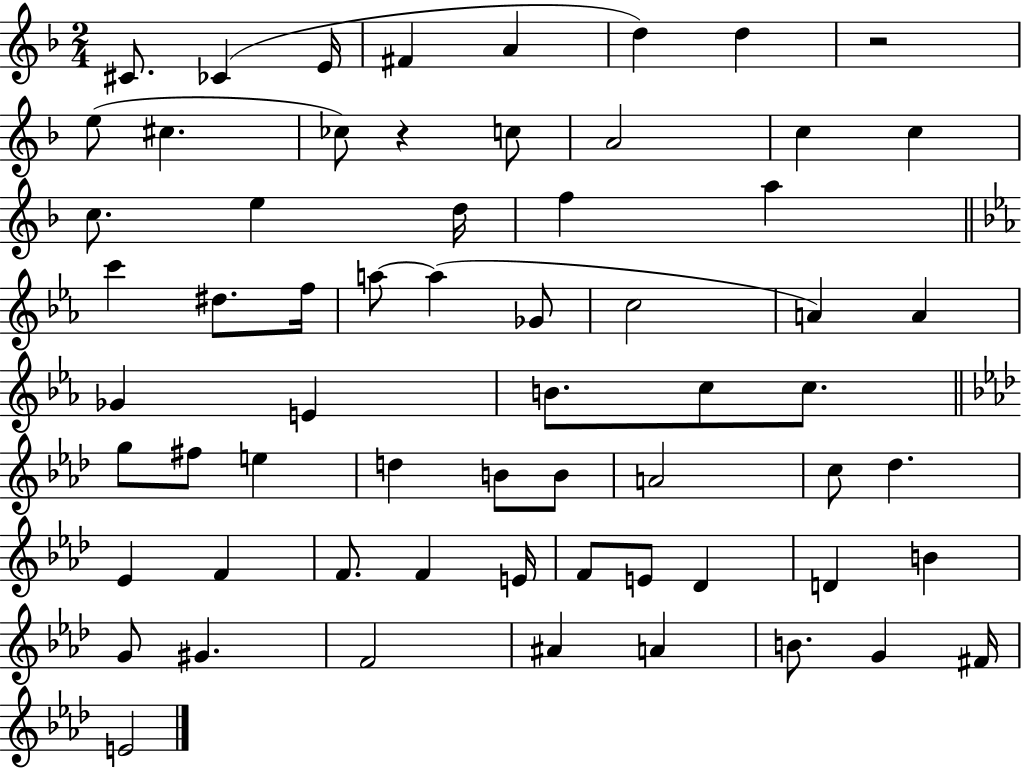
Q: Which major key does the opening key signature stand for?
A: F major